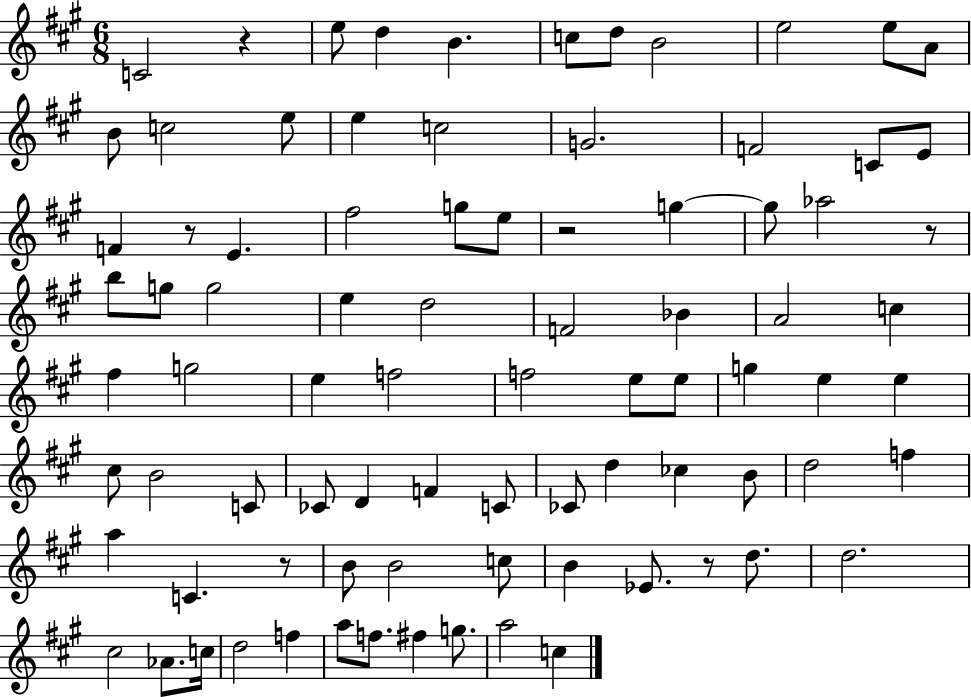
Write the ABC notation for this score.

X:1
T:
M:6/8
L:1/8
K:A
=C4 z2 | e d2 B3 | =c d B4 | e4 e A |
B =c4 e | e2 =c4 | =G6 | =F4 =C E |
=F2 z E3 | f4 =g e | z4 =g2- | =g _a4 z |
b =g =g4 | e2 d4 | =F4 _B2 | A4 =c2 |
f2 =g4 | e2 =f4 | =f4 e e | =g2 e2 e2 |
c B4 =C | _C D2 =F2 =C | _C d2 _c2 B | d4 =f2 |
a2 =C3 z | B B4 =c | B2 _E3/2 z d3/2 | d6 |
c4 _A3/2 =c/2 | d4 =f2 | a =f3/2 ^f2 =g3/2 | a4 =c2 |]